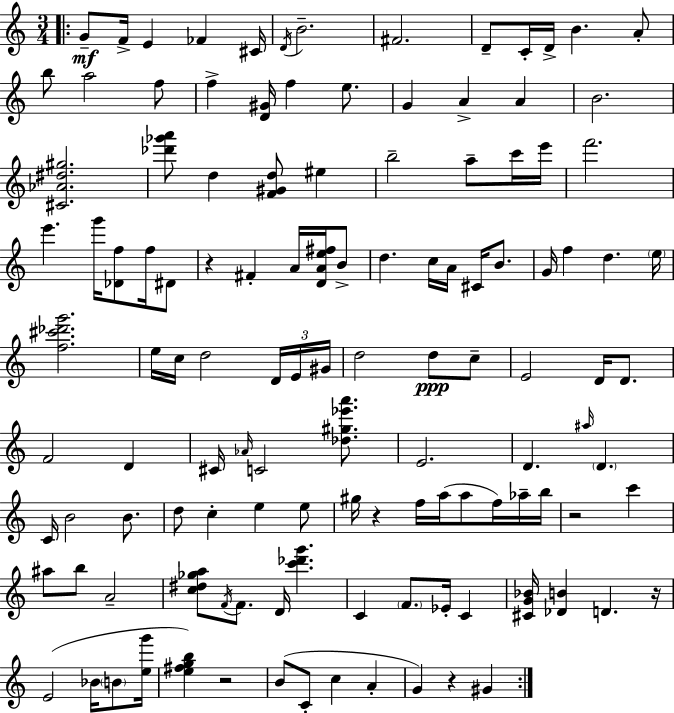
{
  \clef treble
  \numericTimeSignature
  \time 3/4
  \key a \minor
  \repeat volta 2 { \bar ".|:" g'8--\mf f'16-> e'4 fes'4 cis'16 | \acciaccatura { d'16 } b'2.-- | fis'2. | d'8-- c'16-. d'16-> b'4. a'8-. | \break b''8 a''2 f''8 | f''4-> <d' gis'>16 f''4 e''8. | g'4 a'4-> a'4 | b'2. | \break <cis' aes' dis'' gis''>2. | <des''' ges''' a'''>8 d''4 <f' gis' d''>8 eis''4 | b''2-- a''8-- c'''16 e'''16 | f'''2. | \break e'''4. g'''16 <des' f''>8 f''16 dis'8 | r4 fis'4-. a'16 <d' a' e'' fis''>16 b'8-> | d''4. c''16 a'16 cis'16 b'8. | g'16 f''4 d''4. \parenthesize e''16 | \break <f'' cis''' des''' g'''>2. | e''16 c''16 d''2 \tuplet 3/2 { d'16 e'16 gis'16 } | d''2 d''8\ppp c''8-- | e'2 d'16 d'8. | \break f'2 d'4 | cis'16 \grace { aes'16 } c'2 <des'' gis'' ees''' a'''>8. | e'2. | d'4. \grace { ais''16 } \parenthesize d'4. | \break c'16 b'2 b'8. | d''8 c''4-. e''4 e''8 | gis''16 r4 f''16 a''16( a''8 f''16) aes''16-- b''16 | r2 c'''4 | \break ais''8 b''8 a'2-- | <c'' dis'' ges'' a''>8 \acciaccatura { f'16 } f'8. d'16 <c''' des''' g'''>4. | c'4 \parenthesize f'8. ees'16-. c'4 | <cis' g' bes'>16 <des' b'>4 d'4. r16 | \break e'2( bes'16 \parenthesize b'8 <e'' g'''>16 | <e'' fis'' g'' b''>4) r2 | b'8( c'8-. c''4 a'4-. | g'4) r4 gis'4 | \break }
}